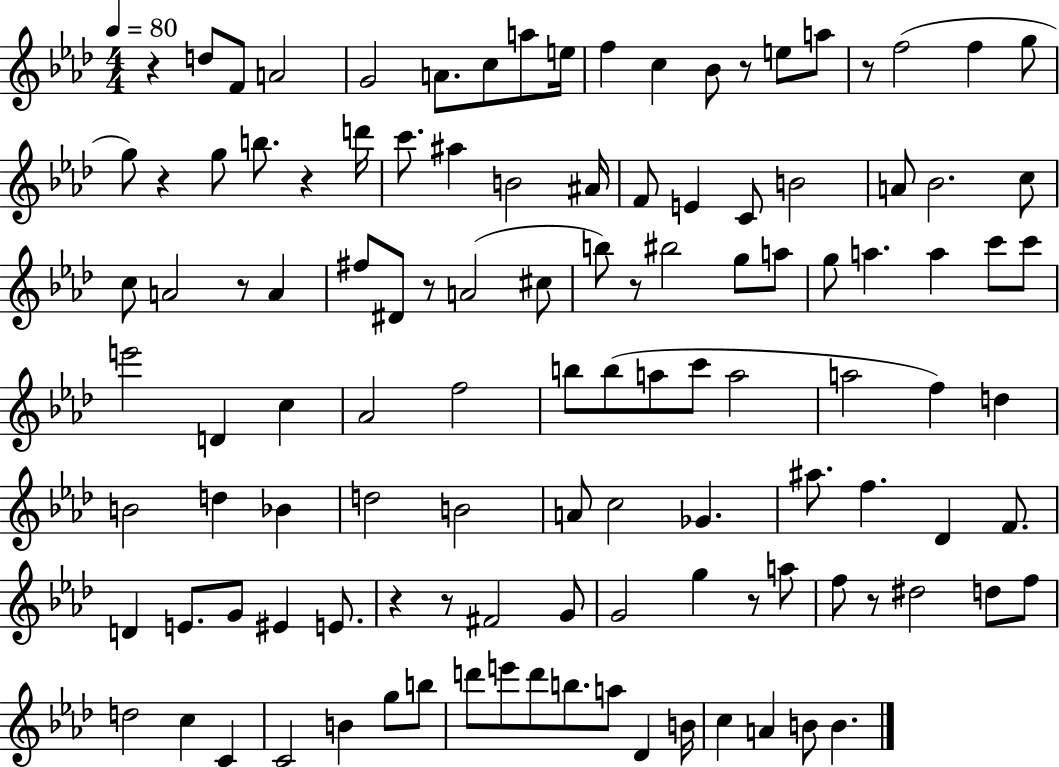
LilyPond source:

{
  \clef treble
  \numericTimeSignature
  \time 4/4
  \key aes \major
  \tempo 4 = 80
  r4 d''8 f'8 a'2 | g'2 a'8. c''8 a''8 e''16 | f''4 c''4 bes'8 r8 e''8 a''8 | r8 f''2( f''4 g''8 | \break g''8) r4 g''8 b''8. r4 d'''16 | c'''8. ais''4 b'2 ais'16 | f'8 e'4 c'8 b'2 | a'8 bes'2. c''8 | \break c''8 a'2 r8 a'4 | fis''8 dis'8 r8 a'2( cis''8 | b''8) r8 bis''2 g''8 a''8 | g''8 a''4. a''4 c'''8 c'''8 | \break e'''2 d'4 c''4 | aes'2 f''2 | b''8 b''8( a''8 c'''8 a''2 | a''2 f''4) d''4 | \break b'2 d''4 bes'4 | d''2 b'2 | a'8 c''2 ges'4. | ais''8. f''4. des'4 f'8. | \break d'4 e'8. g'8 eis'4 e'8. | r4 r8 fis'2 g'8 | g'2 g''4 r8 a''8 | f''8 r8 dis''2 d''8 f''8 | \break d''2 c''4 c'4 | c'2 b'4 g''8 b''8 | d'''8 e'''8 d'''8 b''8. a''8 des'4 b'16 | c''4 a'4 b'8 b'4. | \break \bar "|."
}